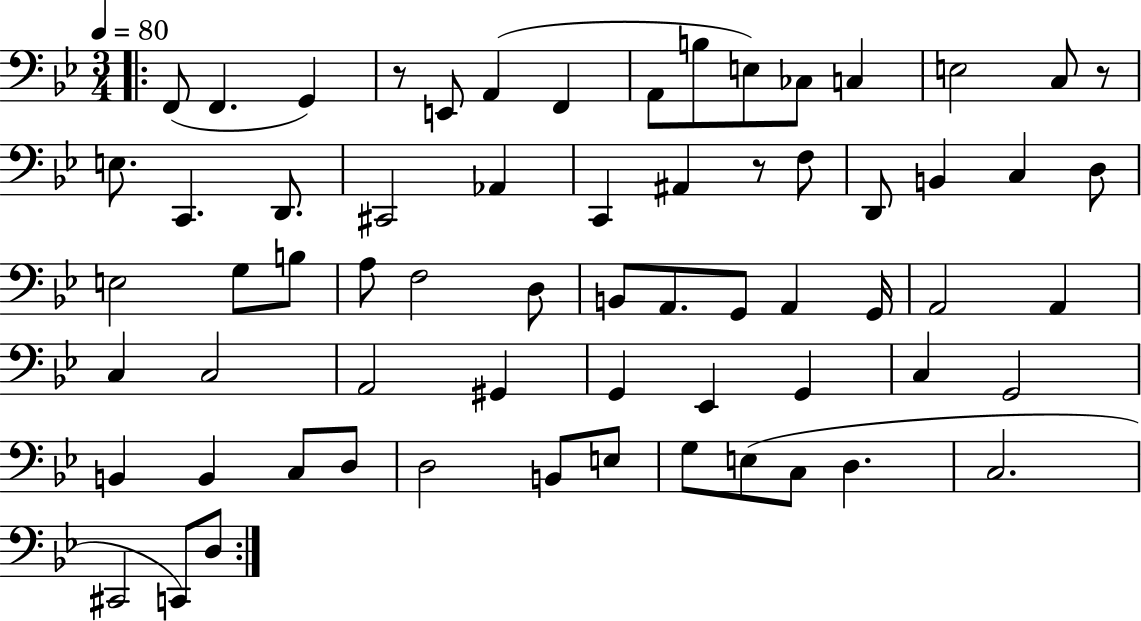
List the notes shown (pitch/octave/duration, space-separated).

F2/e F2/q. G2/q R/e E2/e A2/q F2/q A2/e B3/e E3/e Cb3/e C3/q E3/h C3/e R/e E3/e. C2/q. D2/e. C#2/h Ab2/q C2/q A#2/q R/e F3/e D2/e B2/q C3/q D3/e E3/h G3/e B3/e A3/e F3/h D3/e B2/e A2/e. G2/e A2/q G2/s A2/h A2/q C3/q C3/h A2/h G#2/q G2/q Eb2/q G2/q C3/q G2/h B2/q B2/q C3/e D3/e D3/h B2/e E3/e G3/e E3/e C3/e D3/q. C3/h. C#2/h C2/e D3/e